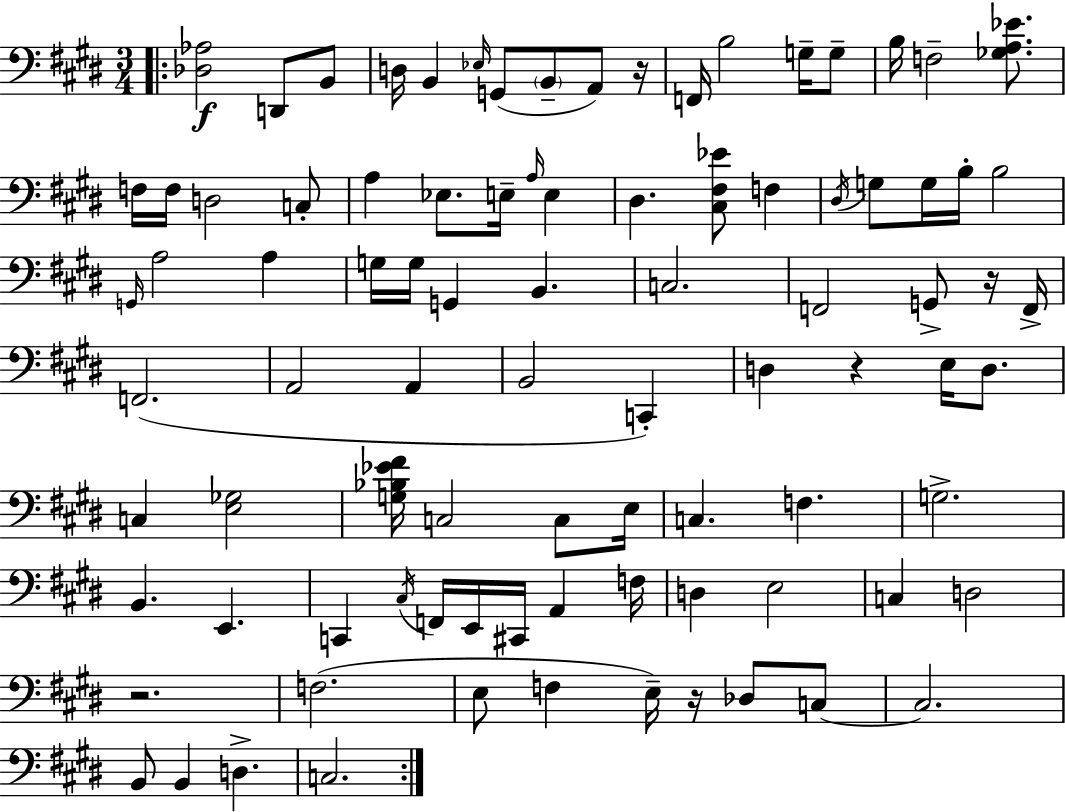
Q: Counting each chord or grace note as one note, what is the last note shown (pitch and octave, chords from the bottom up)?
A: C3